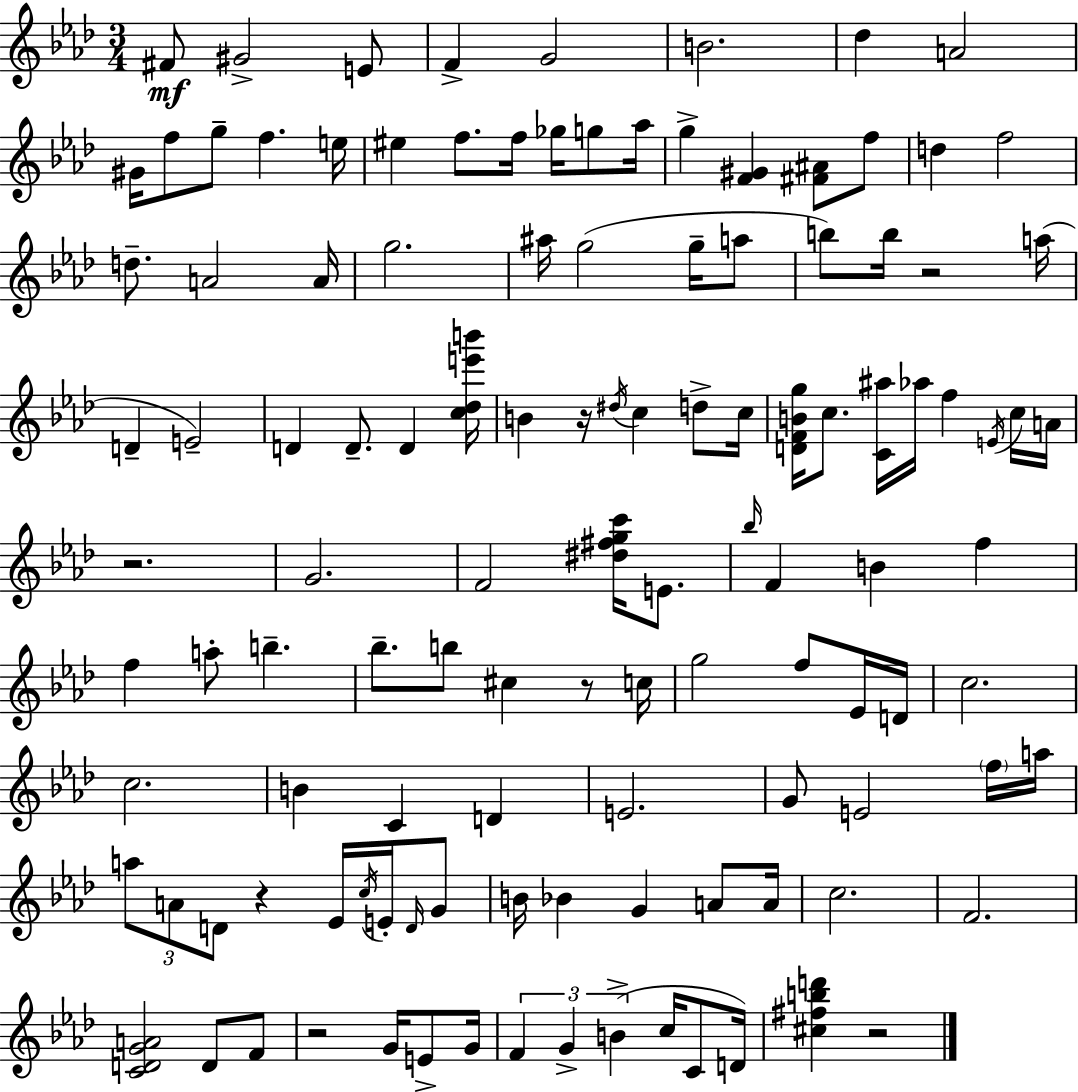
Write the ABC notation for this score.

X:1
T:
M:3/4
L:1/8
K:Ab
!mf!^F !accent!^G4 =E | !accent!F2 G4 | =B6 | d2 =A4 |
^G/2 f !tenuto!=g f3 =e/2 | ^e2 f3/2 f/2 _g/2 =g a/2 | !accent!g2 [F^G]2 [^F^A] =f | =d2 f4 |
!tenuto!=d3/2 =A4 =A/2 | g6 | ^a/2 (g4 !tenuto!g/2 =a | =b) =b/2 z4 (=a/2 |
!tenuto!=D2 !tenuto!=E4) | =D2 !tenuto!=D3/2 =D2 [c_d=e'=b']/2 | =B2 z/2 {/^d/2} c2 !accent!=d c/2 | [=DF=Bg]/2 c3/2 [C^a]/2 _a/2 f2 {/=E/2} c/2 =A/2 |
z6 | G6 | F4 [^d^fgc']/2 =E3/2 | {b/2} F2 =B2 f2 |
f2 .=a !tenuto!=b3 | !tenuto!b3/2 =b ^c2 z =c/2 | g4 f E/2 =D/2 | c6 |
c6 | =B2 C2 =D2 | =E6 | G =E4 f/2 =a/2 |
(3=a =A =D z2 E/2 {/c/2} .=E/2 {=D/2} G | =B/2 _B2 G2 =A =A/2 | c6 | F6 |
[C=DG=A]4 =D F | z4 G/2 !accent!=E G/2 | (3F2 !accent!G2 (!accent!=B2 c/2 C =D/2) | [^c^f=b=d']2 z4 |]